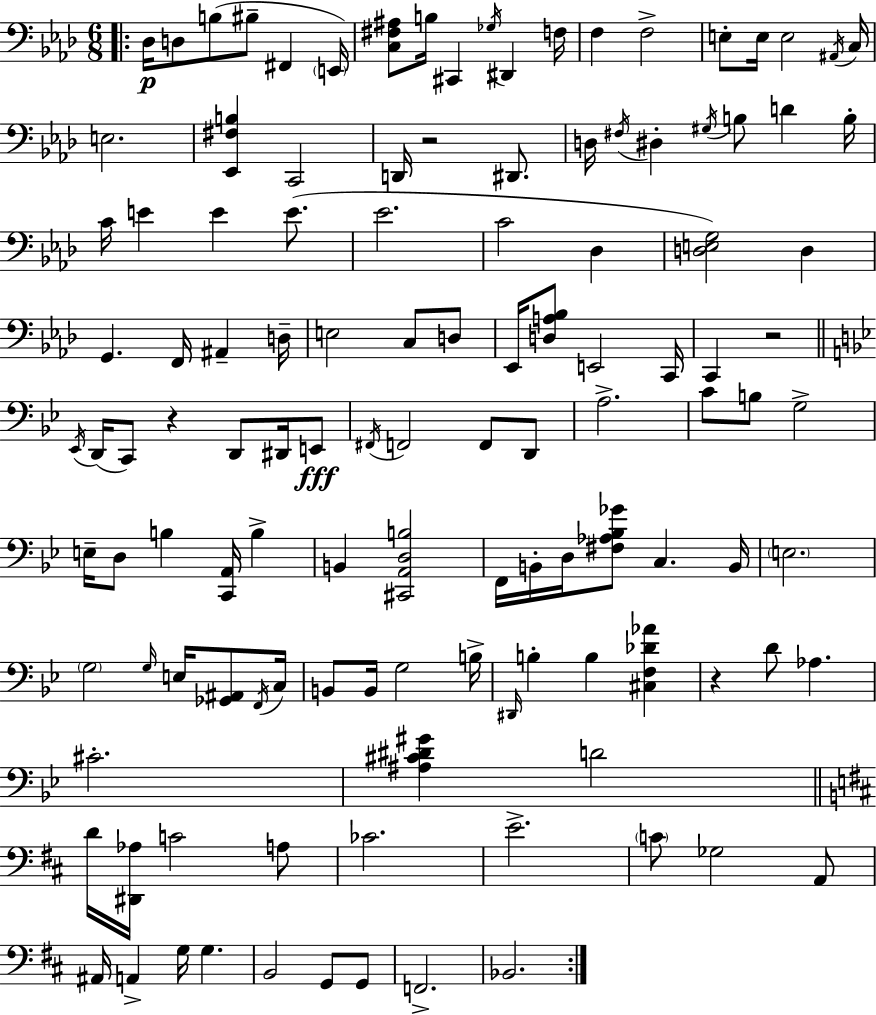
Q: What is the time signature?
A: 6/8